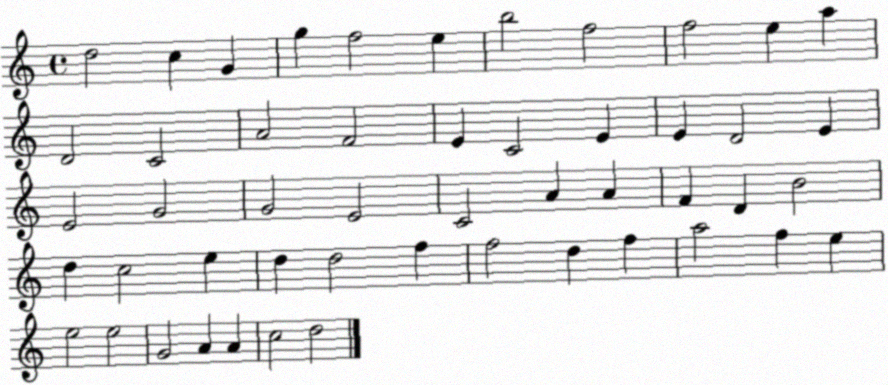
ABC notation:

X:1
T:
M:C
L:1/8
K:C
d4 c2 G2 | g2 f4 e2 | b4 f4 | f4 e2 a2 |
D4 C4 | A4 F4 | E2 C4 E2 | E2 D4 E2 |
E4 G4 | G4 E4 | C4 A2 A2 | F2 D2 B4 |
d2 c4 e2 | d2 d4 f2 | f4 d2 f2 | a4 f2 e2 |
e4 e4 | G4 A2 A2 | c4 d4 |]